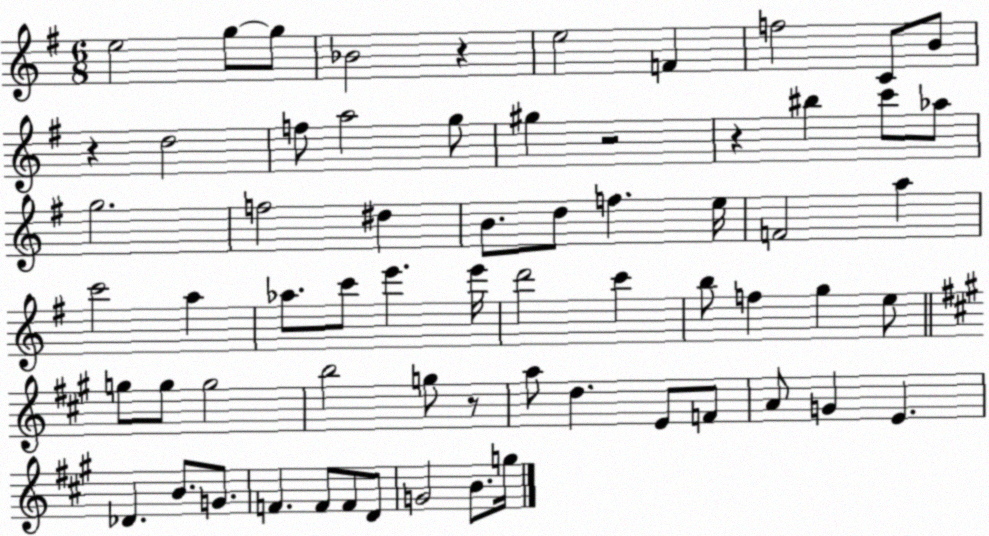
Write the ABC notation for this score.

X:1
T:
M:6/8
L:1/8
K:G
e4 g- g | _B4 z2 | e4 =F2 | =f4 C B |
z2 d4 | =f a4 g | ^g2 z4 | z2 ^b2 c' _a |
g6 | =f4 ^d2 | B3/2 d =f3 e/2 | =F4 a2 |
c'4 a2 | _a3/2 c' e'3 e'/2 | d'4 c'2 | b =f2 g2 e ||
K:A
=g =g =g4 | b4 =g z | a d3 E =F | A =G2 E3 |
_D3 B3/2 =G3/2 | =F3 =F =F D | =G4 B3/2 =g/2 |]